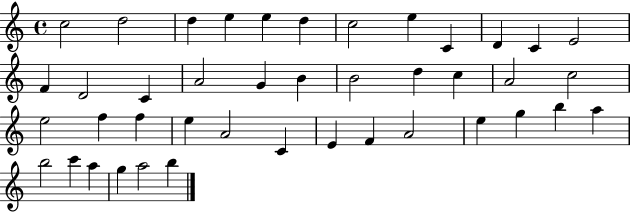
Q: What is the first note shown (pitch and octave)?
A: C5